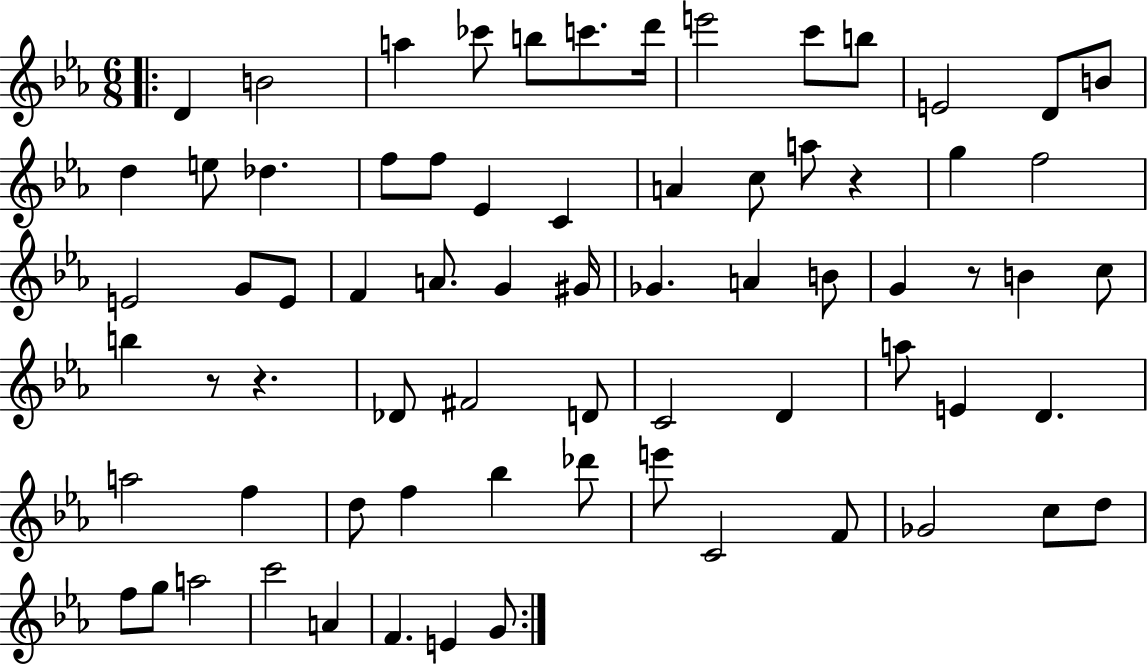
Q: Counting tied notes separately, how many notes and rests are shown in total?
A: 71